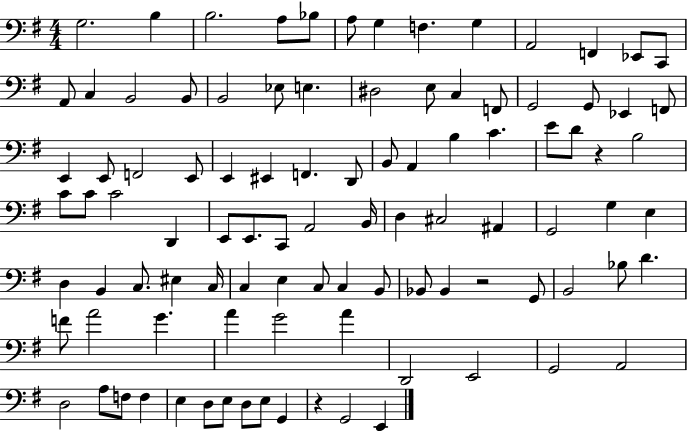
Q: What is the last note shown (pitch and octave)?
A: E2